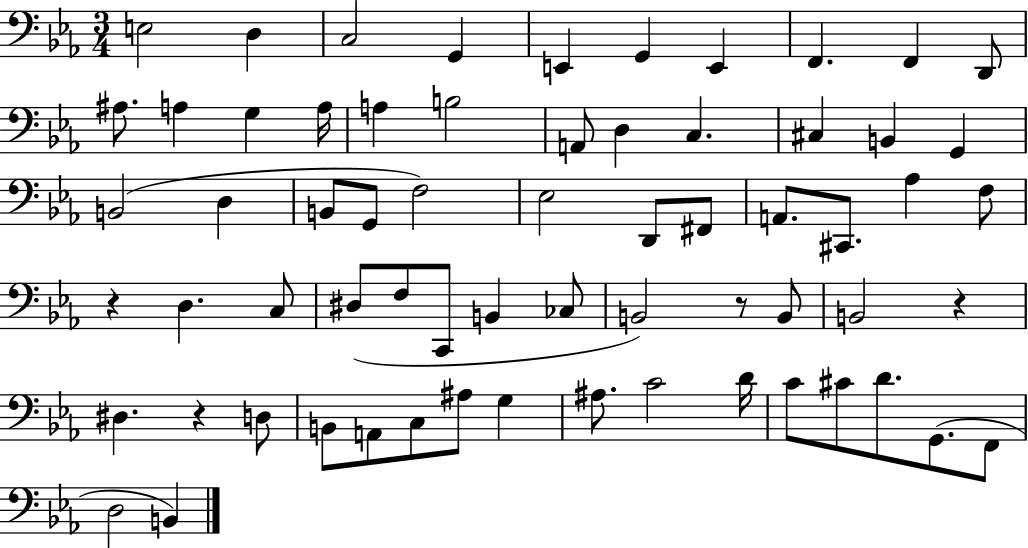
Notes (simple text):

E3/h D3/q C3/h G2/q E2/q G2/q E2/q F2/q. F2/q D2/e A#3/e. A3/q G3/q A3/s A3/q B3/h A2/e D3/q C3/q. C#3/q B2/q G2/q B2/h D3/q B2/e G2/e F3/h Eb3/h D2/e F#2/e A2/e. C#2/e. Ab3/q F3/e R/q D3/q. C3/e D#3/e F3/e C2/e B2/q Cb3/e B2/h R/e B2/e B2/h R/q D#3/q. R/q D3/e B2/e A2/e C3/e A#3/e G3/q A#3/e. C4/h D4/s C4/e C#4/e D4/e. G2/e. F2/e D3/h B2/q